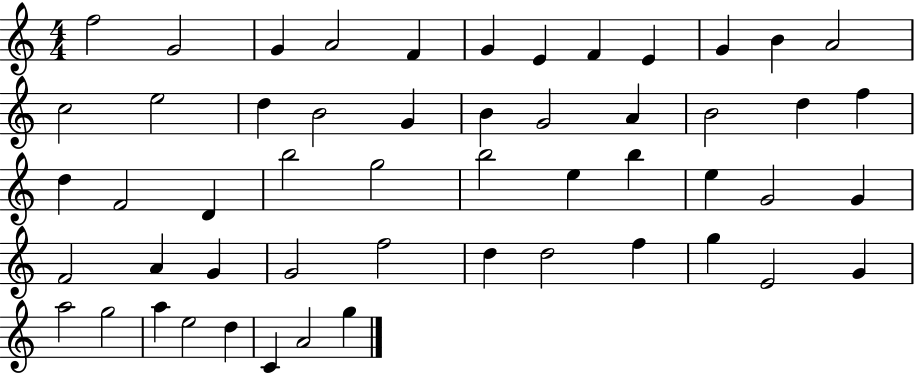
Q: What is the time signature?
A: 4/4